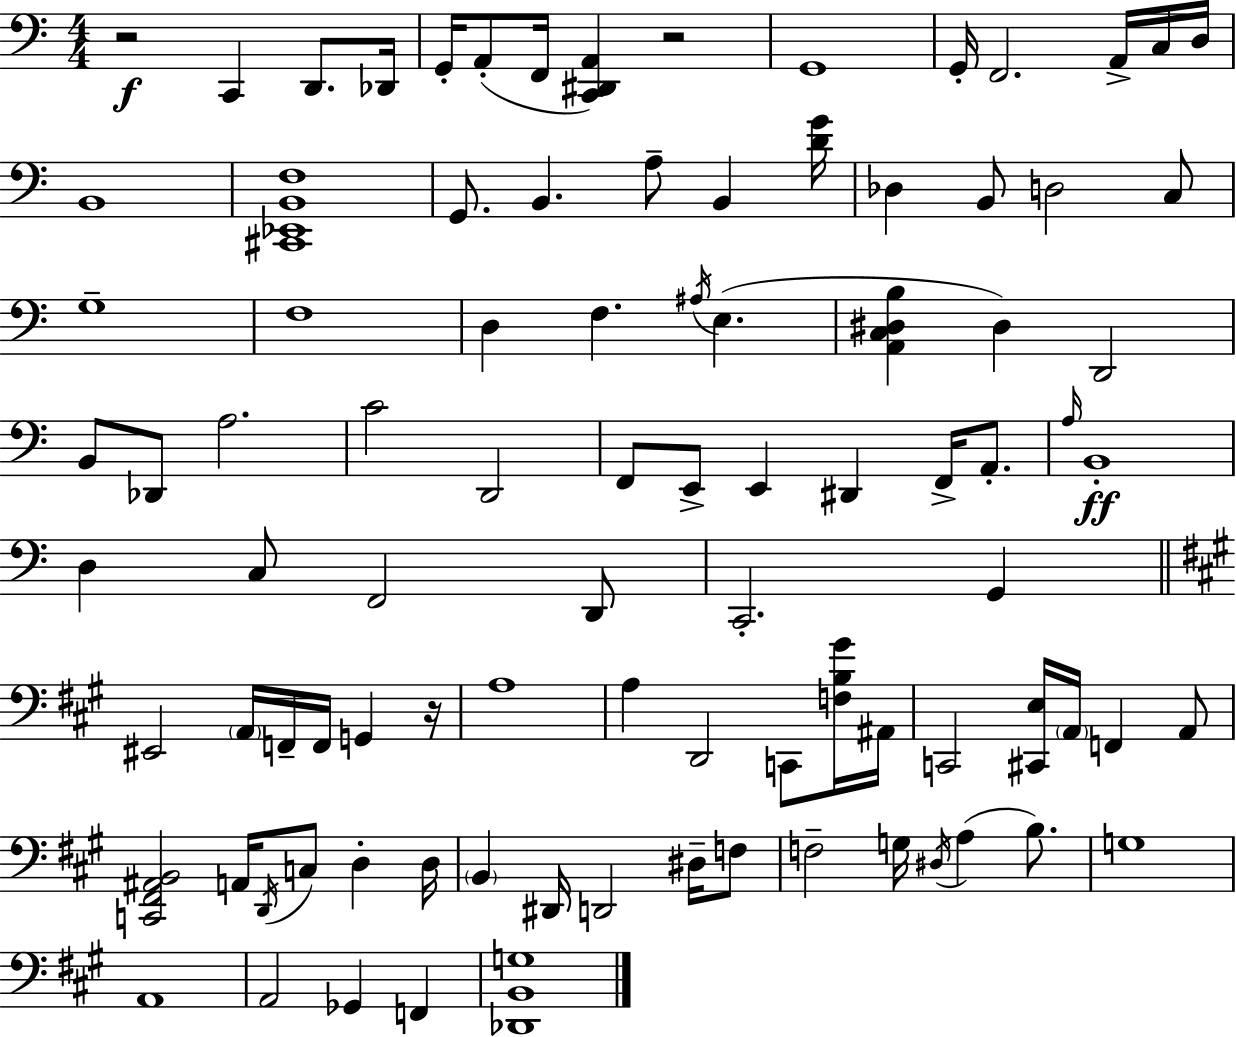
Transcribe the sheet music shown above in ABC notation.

X:1
T:
M:4/4
L:1/8
K:C clef=bass
!f!z4 C,,2 D,,3/2 _D,,/2 | .G,,/2 (.A,, F,,/2 [C,,^D,,A,,]2) z4 | G,,8 | .G,,/2 F,,6 !accent!A,,/2 C,/2 D,/2 |
B,,8 | [^C,,_E,,B,,F,]8 | G,,3/2 B,,3 !tenuto!A, B,,2 [DG]/2 | _D,2 B,, =D,4 C, |
!tenuto!G,8 | F,8 | D,2 F,3 {/^A,/2} (E,3 | [A,,C,^D,B,]2 ^D,2) =D,,4 |
B,, _D,, A,6 | C4 D,,4 | F,, !accent!E,, E,,2 ^D,,2 !accent!F,,/2 .A,,3/2 | {A,/2} !ff!.B,,8 |
D,2 C, F,,4 D,, | .C,,6 G,,2 ||
K:A clef=bass
^E,,4 A,,/2 !tenuto!=F,,/2 =F,,/2 =G,,2 z/2 | A,8 | A,2 D,,4 =C,, [=F,B,G]/2 ^A,,/2 | =C,,4 [^C,,E,]/2 A,,/2 =F,,2 A,, |
[=C,,F,,^A,,B,,]4 =A,,/2 {/D,,/2} =C, .D,2 D,/2 | B,,2 ^D,,/2 =D,,4 !tenuto!^D,/2 =F, | !tenuto!=F,4 =G,/2 {/^D,/2} (A,2 B,3/2) | =G,8 |
A,,8 | A,,4 _G,,2 =F,,2 | [_D,,B,,=G,]8 |]